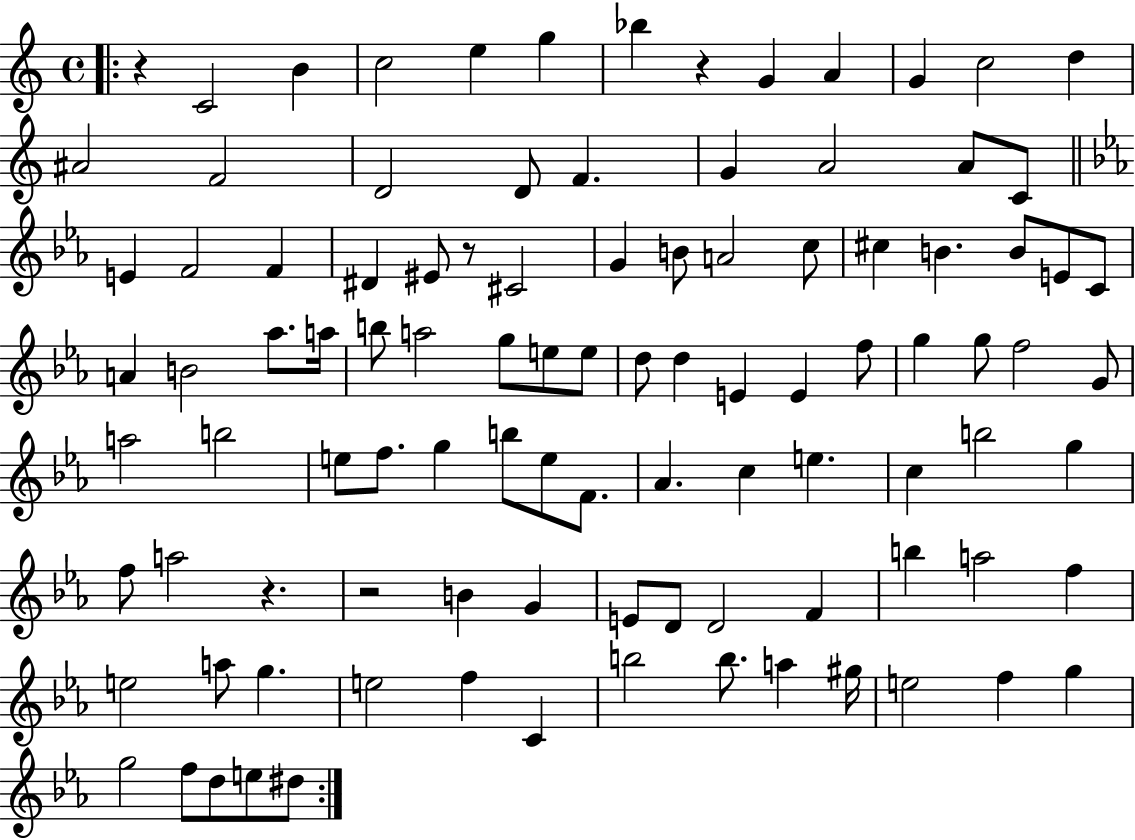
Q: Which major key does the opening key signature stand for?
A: C major